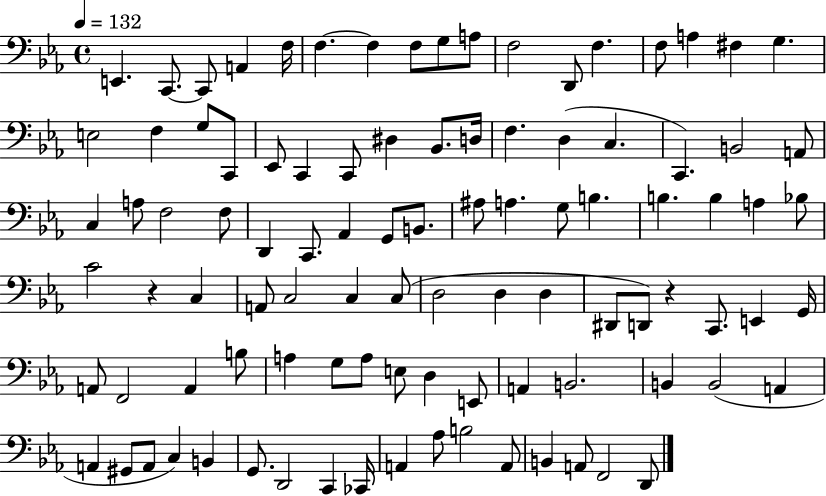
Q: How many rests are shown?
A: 2